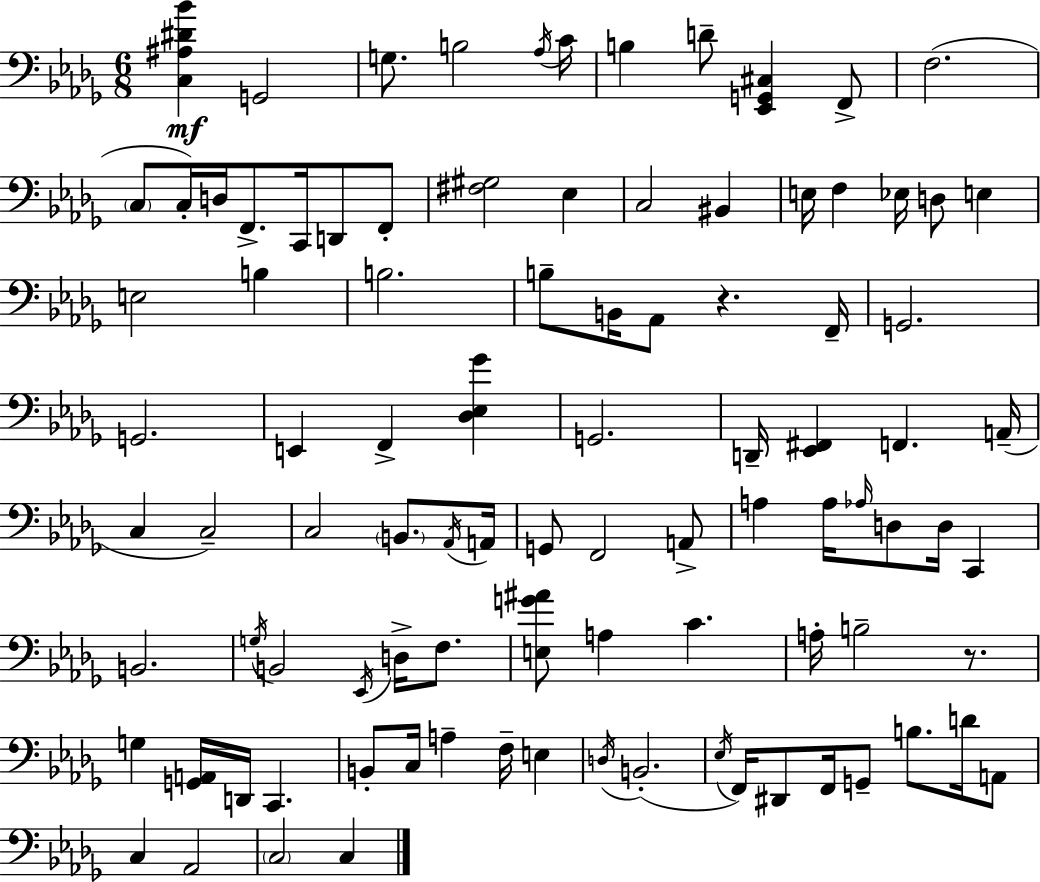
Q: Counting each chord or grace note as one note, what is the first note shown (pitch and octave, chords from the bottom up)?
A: [C3,A#3,D#4,Bb4]